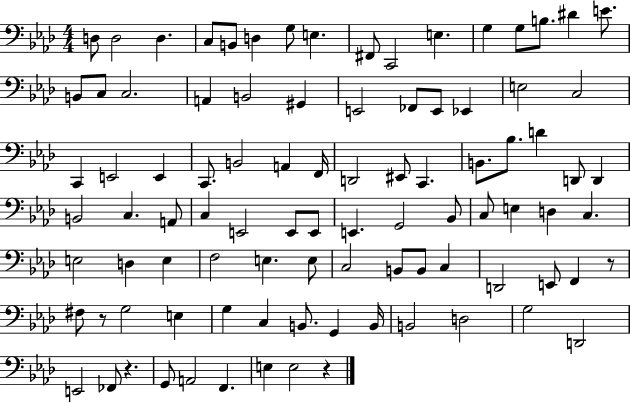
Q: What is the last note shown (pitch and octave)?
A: E3